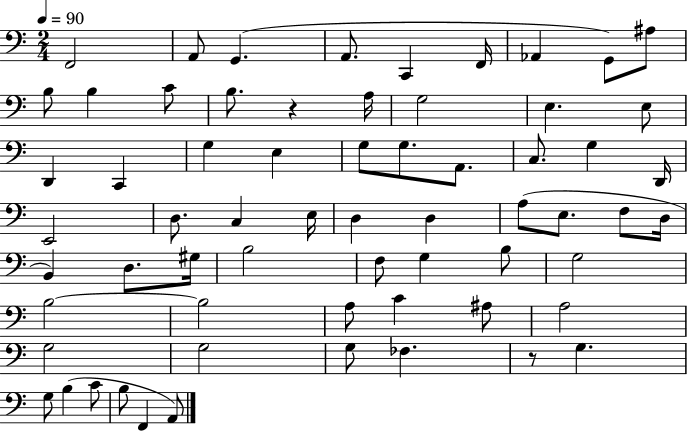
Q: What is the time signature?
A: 2/4